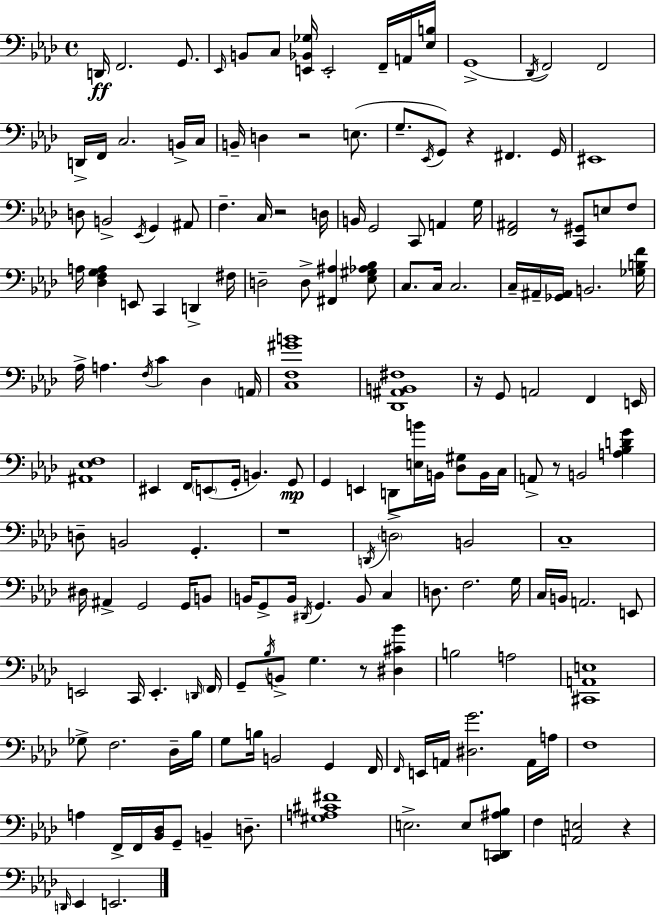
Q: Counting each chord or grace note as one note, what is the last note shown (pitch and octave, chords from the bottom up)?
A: E2